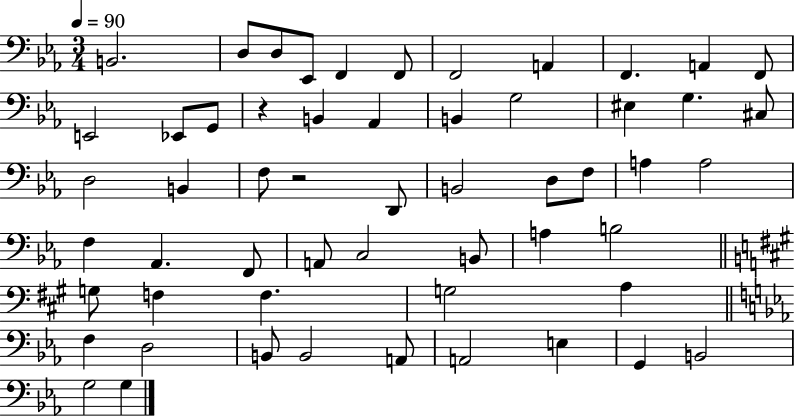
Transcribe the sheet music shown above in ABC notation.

X:1
T:
M:3/4
L:1/8
Q:1/4=90
K:Eb clef=bass
=B,,6 | D, D, E,, F,,2 F,, | F,,4 =A,,2 | F,,3 =A,,2 F,, |
=E,,4 _E,, G,, | z2 =B,,2 A,,2 | =B,,2 G,4 | ^E,2 G,3 ^C, |
D,4 =B,,2 | F, z4 D,, | =B,,4 D, F, | =A,2 =A,4 |
F,2 A,,3 F,, | =A,, C,4 =B,, | =A,2 =B,4 ||
K:A clef=bass
=G, =F,2 =F,3 | =G,4 A,2 ||
K:Cm clef=bass
F,2 D,4 | =B,, =B,,4 =A,, | =A,,4 =E,2 | G,,2 =B,,4 |
G,4 G,2 |]